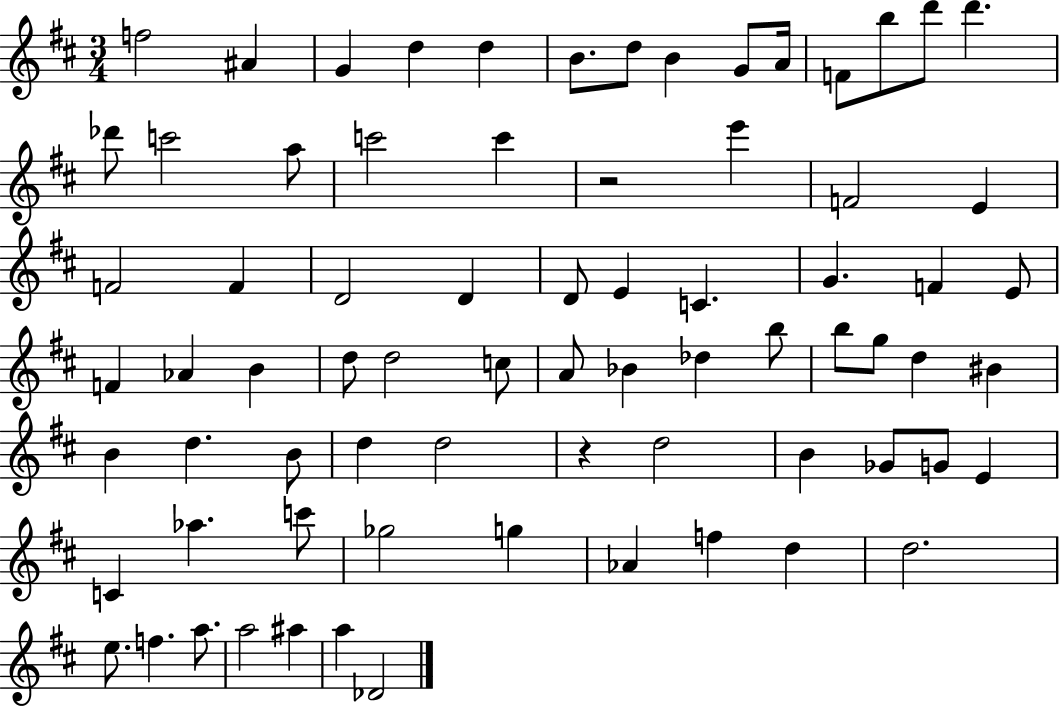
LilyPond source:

{
  \clef treble
  \numericTimeSignature
  \time 3/4
  \key d \major
  f''2 ais'4 | g'4 d''4 d''4 | b'8. d''8 b'4 g'8 a'16 | f'8 b''8 d'''8 d'''4. | \break des'''8 c'''2 a''8 | c'''2 c'''4 | r2 e'''4 | f'2 e'4 | \break f'2 f'4 | d'2 d'4 | d'8 e'4 c'4. | g'4. f'4 e'8 | \break f'4 aes'4 b'4 | d''8 d''2 c''8 | a'8 bes'4 des''4 b''8 | b''8 g''8 d''4 bis'4 | \break b'4 d''4. b'8 | d''4 d''2 | r4 d''2 | b'4 ges'8 g'8 e'4 | \break c'4 aes''4. c'''8 | ges''2 g''4 | aes'4 f''4 d''4 | d''2. | \break e''8. f''4. a''8. | a''2 ais''4 | a''4 des'2 | \bar "|."
}